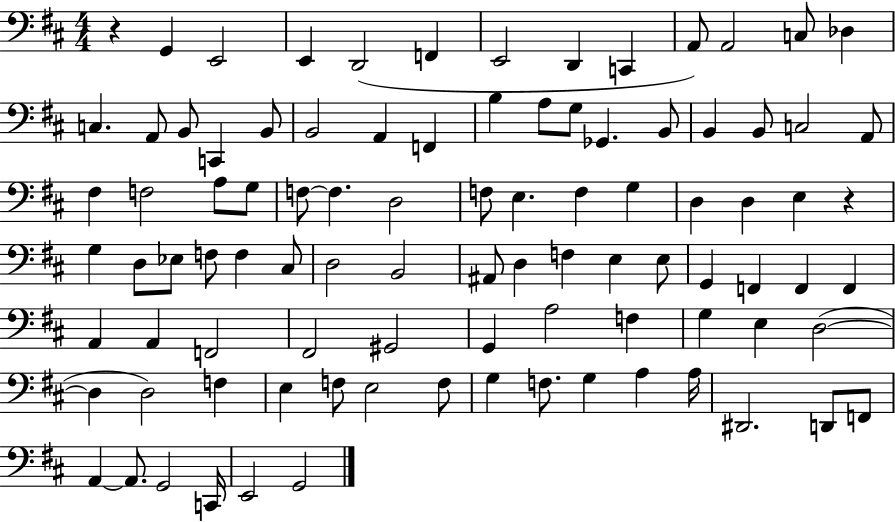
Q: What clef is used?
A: bass